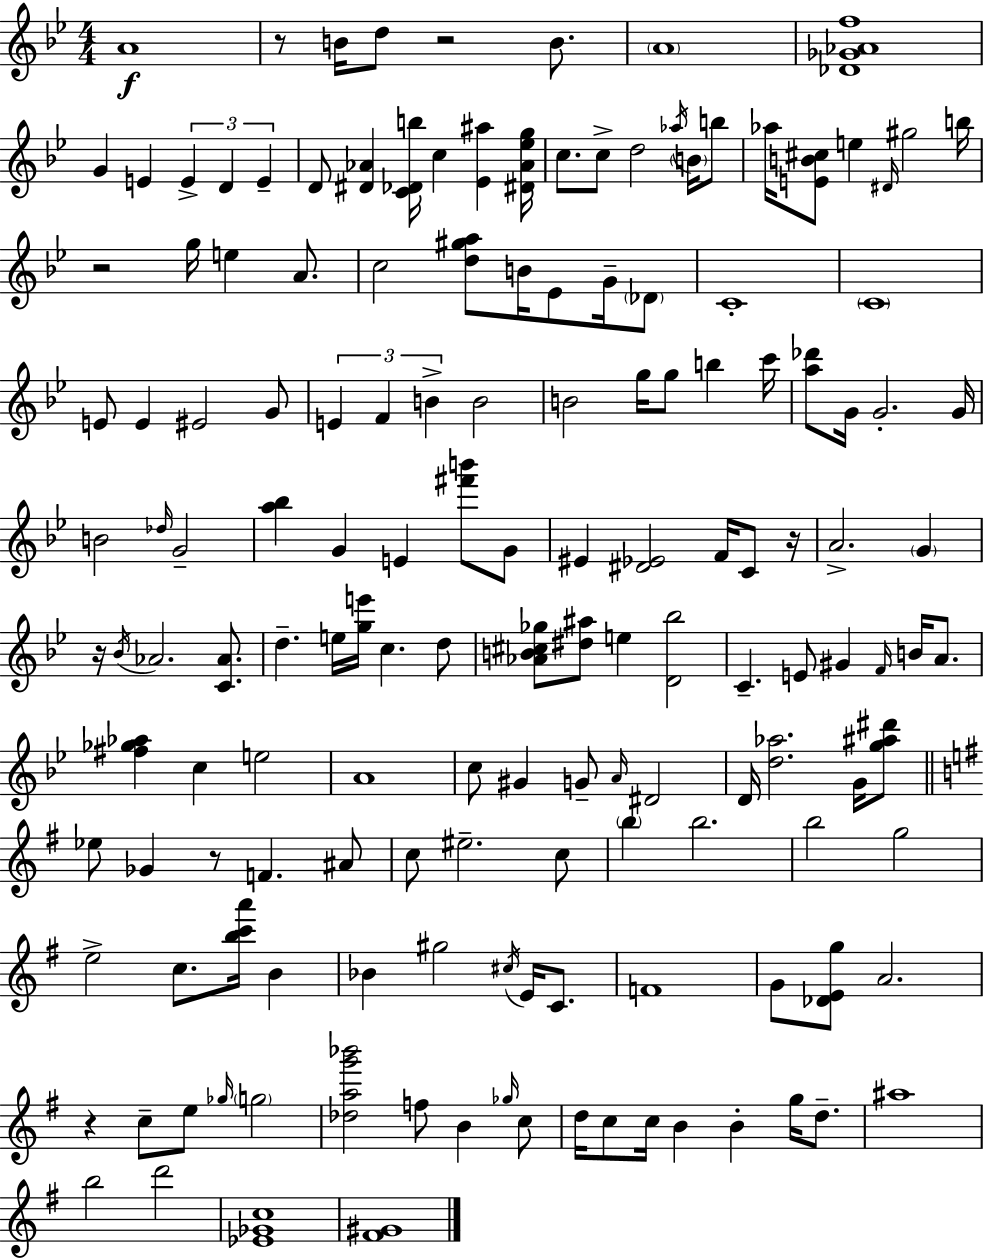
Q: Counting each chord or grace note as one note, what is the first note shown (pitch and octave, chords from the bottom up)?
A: A4